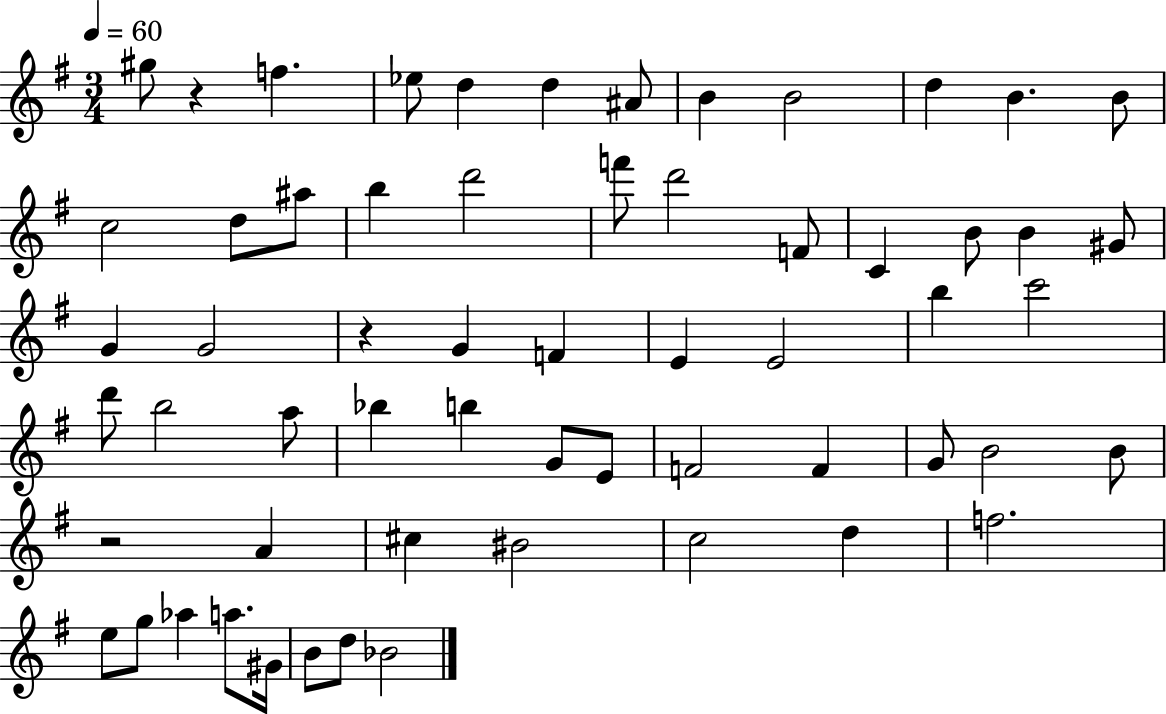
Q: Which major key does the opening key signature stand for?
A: G major